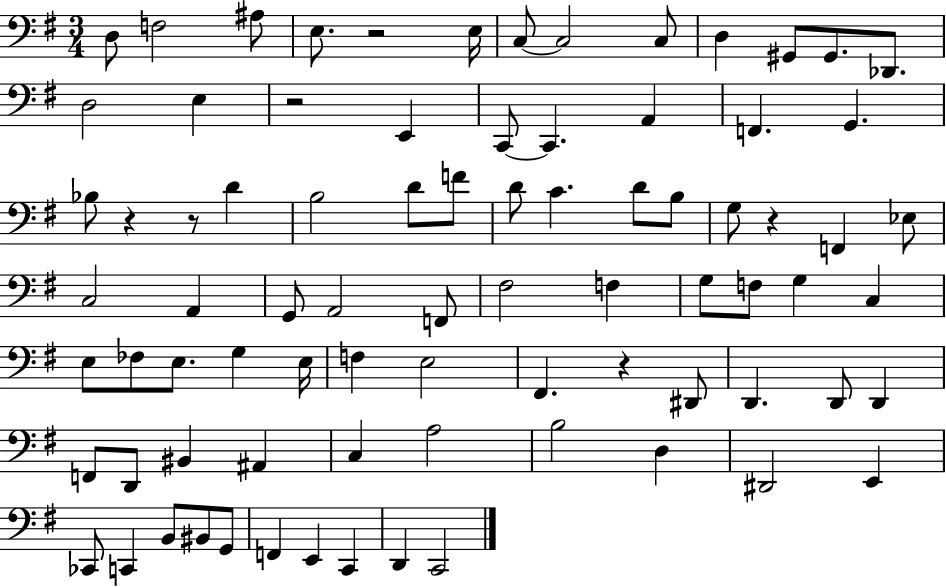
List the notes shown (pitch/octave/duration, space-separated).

D3/e F3/h A#3/e E3/e. R/h E3/s C3/e C3/h C3/e D3/q G#2/e G#2/e. Db2/e. D3/h E3/q R/h E2/q C2/e C2/q. A2/q F2/q. G2/q. Bb3/e R/q R/e D4/q B3/h D4/e F4/e D4/e C4/q. D4/e B3/e G3/e R/q F2/q Eb3/e C3/h A2/q G2/e A2/h F2/e F#3/h F3/q G3/e F3/e G3/q C3/q E3/e Fb3/e E3/e. G3/q E3/s F3/q E3/h F#2/q. R/q D#2/e D2/q. D2/e D2/q F2/e D2/e B#2/q A#2/q C3/q A3/h B3/h D3/q D#2/h E2/q Cb2/e C2/q B2/e B#2/e G2/e F2/q E2/q C2/q D2/q C2/h